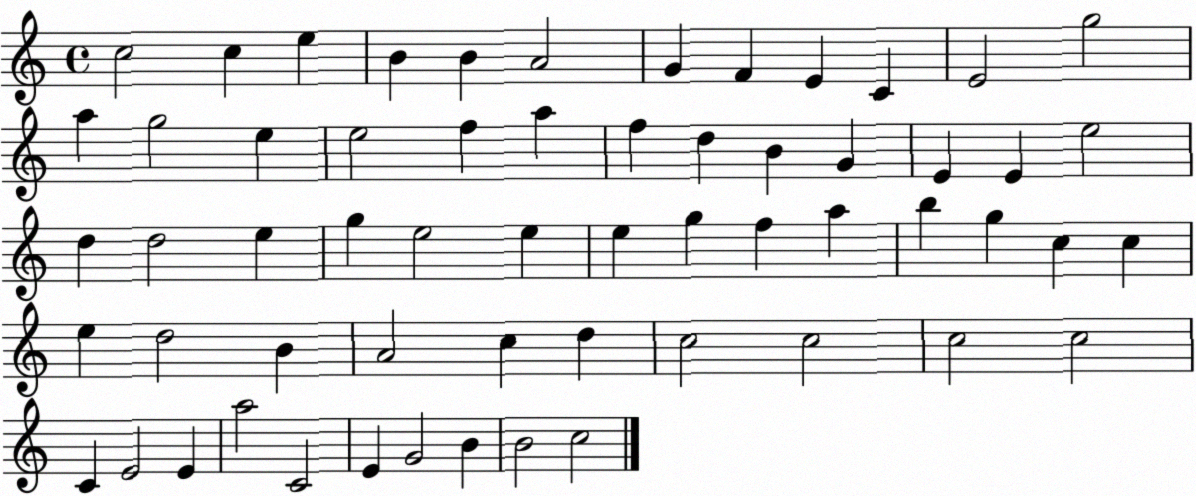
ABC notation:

X:1
T:
M:C
L:1/8
K:C
c4 c2 e2 | B2 B2 A4 | G2 F2 E2 C2 | E4 g4 |
a2 g4 e2 | e4 f2 a2 | f2 d2 B2 G2 | E2 E2 e4 |
d2 d4 e2 | g2 e4 e2 | e2 g2 f2 a2 | b2 g2 c2 c2 |
e2 d4 B2 | A4 c2 d2 | c4 c4 | c4 c4 |
C2 E4 E2 | a4 C4 | E2 G4 B2 | B4 c4 |]